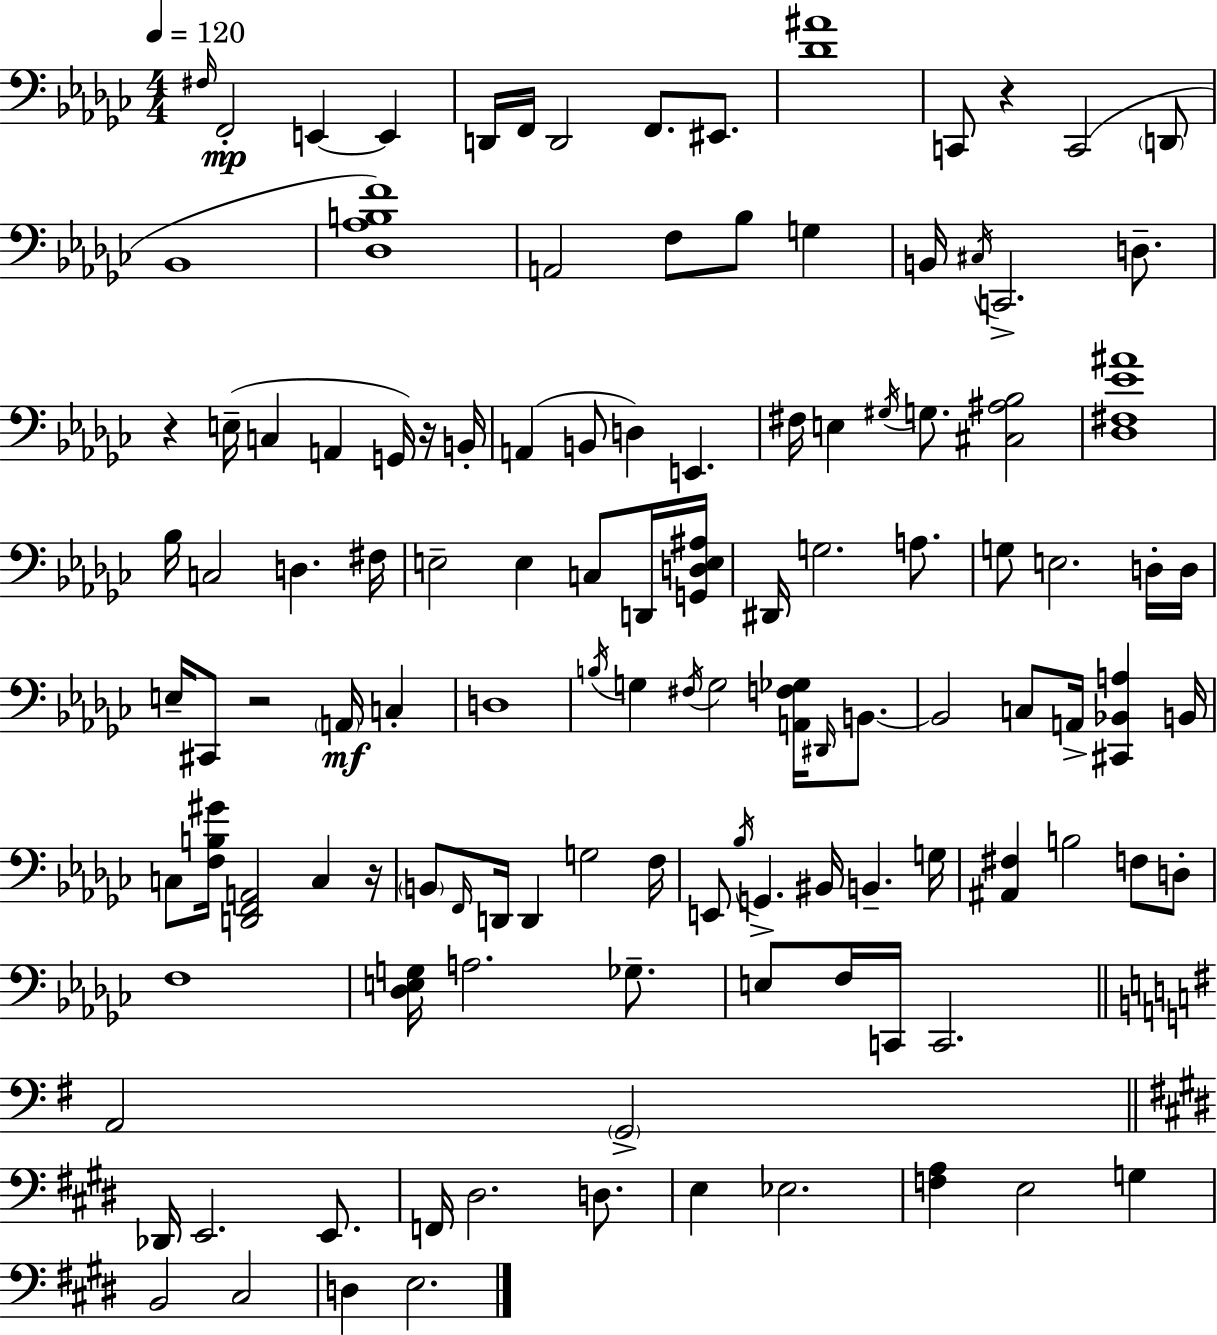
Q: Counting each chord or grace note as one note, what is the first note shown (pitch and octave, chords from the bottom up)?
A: F#3